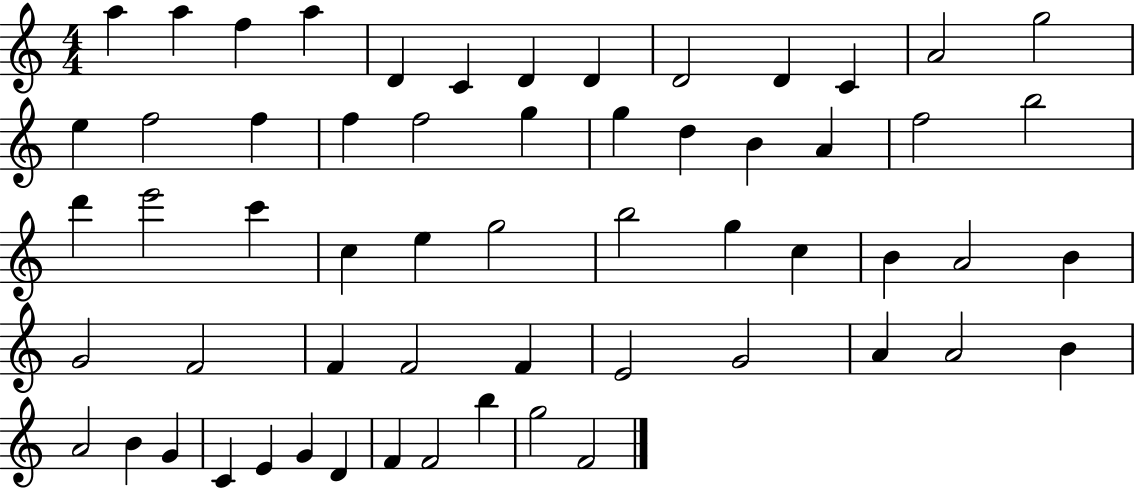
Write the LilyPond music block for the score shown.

{
  \clef treble
  \numericTimeSignature
  \time 4/4
  \key c \major
  a''4 a''4 f''4 a''4 | d'4 c'4 d'4 d'4 | d'2 d'4 c'4 | a'2 g''2 | \break e''4 f''2 f''4 | f''4 f''2 g''4 | g''4 d''4 b'4 a'4 | f''2 b''2 | \break d'''4 e'''2 c'''4 | c''4 e''4 g''2 | b''2 g''4 c''4 | b'4 a'2 b'4 | \break g'2 f'2 | f'4 f'2 f'4 | e'2 g'2 | a'4 a'2 b'4 | \break a'2 b'4 g'4 | c'4 e'4 g'4 d'4 | f'4 f'2 b''4 | g''2 f'2 | \break \bar "|."
}